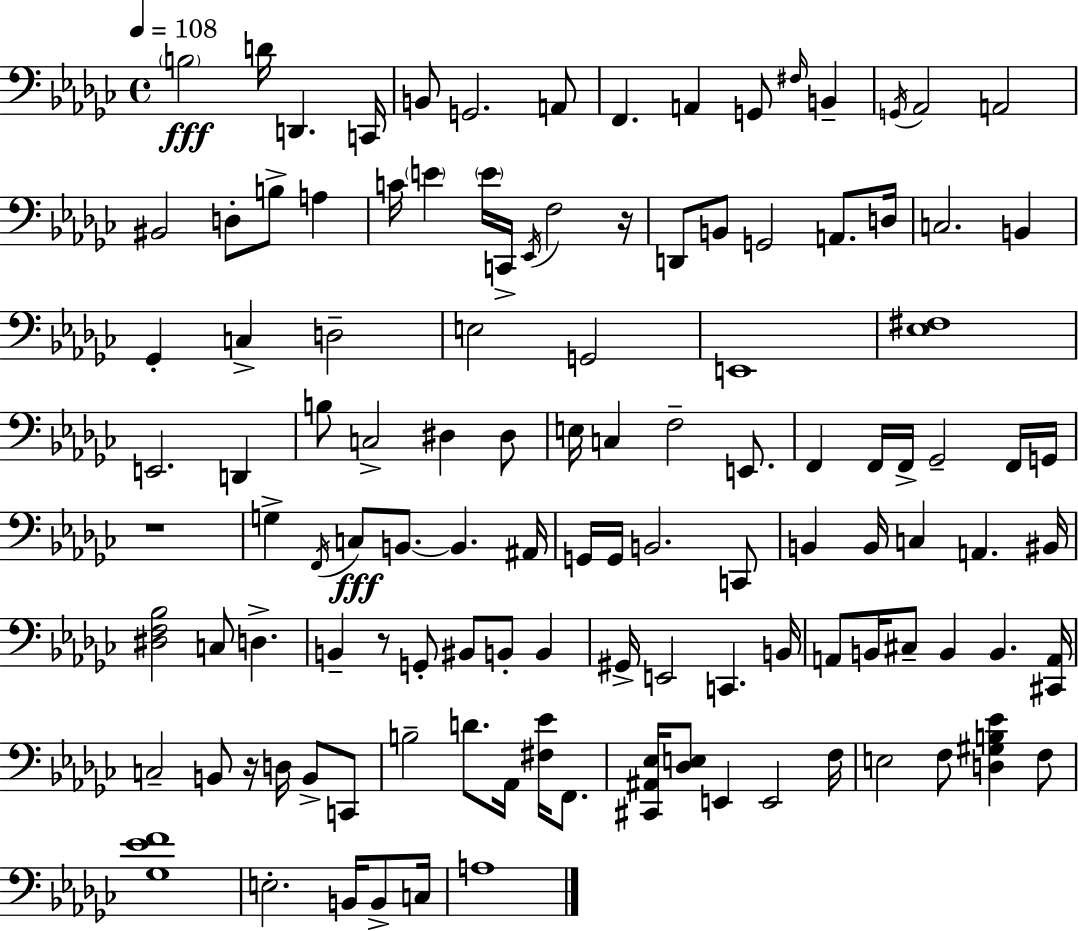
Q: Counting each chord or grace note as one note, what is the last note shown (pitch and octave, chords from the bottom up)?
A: A3